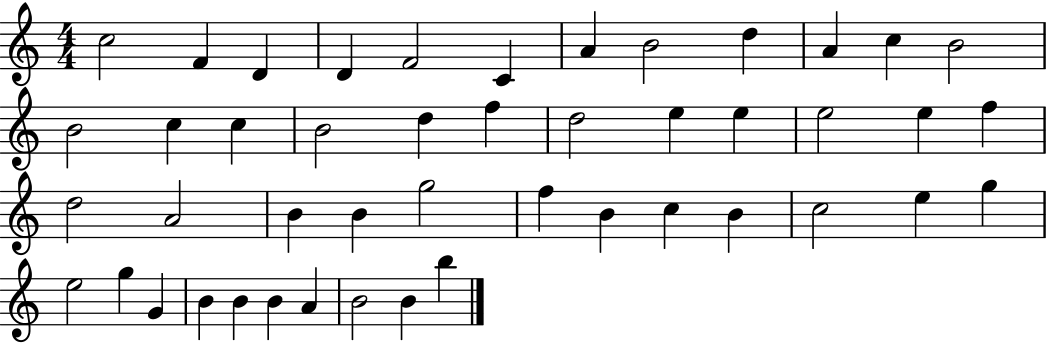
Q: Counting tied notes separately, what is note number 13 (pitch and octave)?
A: B4